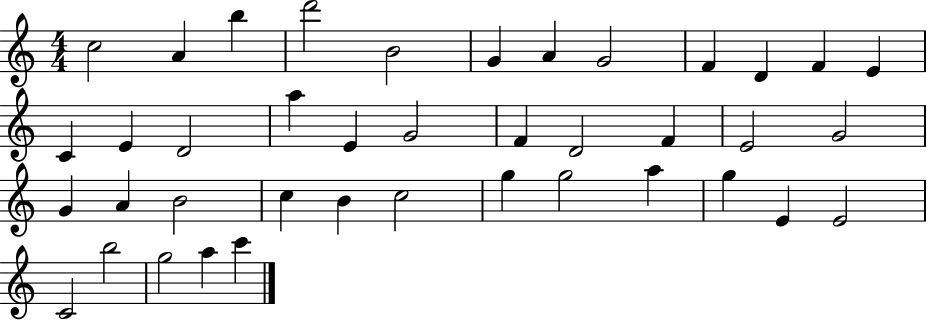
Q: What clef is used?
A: treble